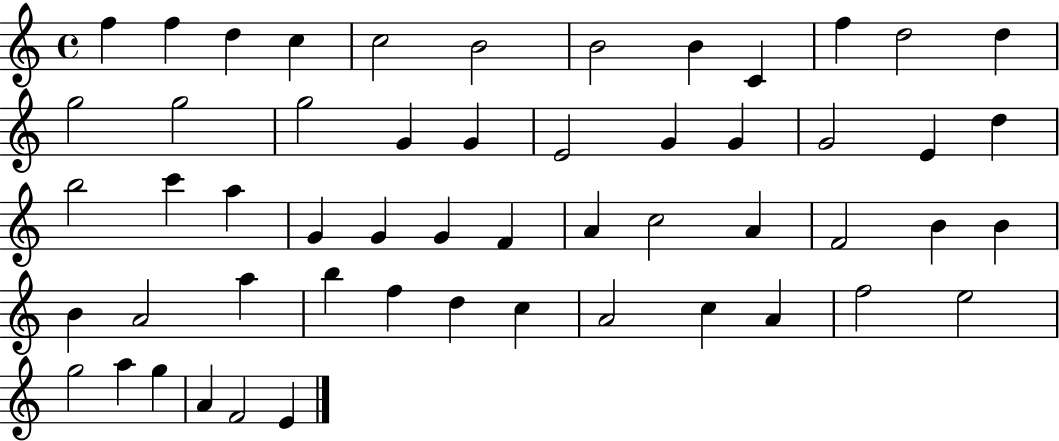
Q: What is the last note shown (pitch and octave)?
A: E4